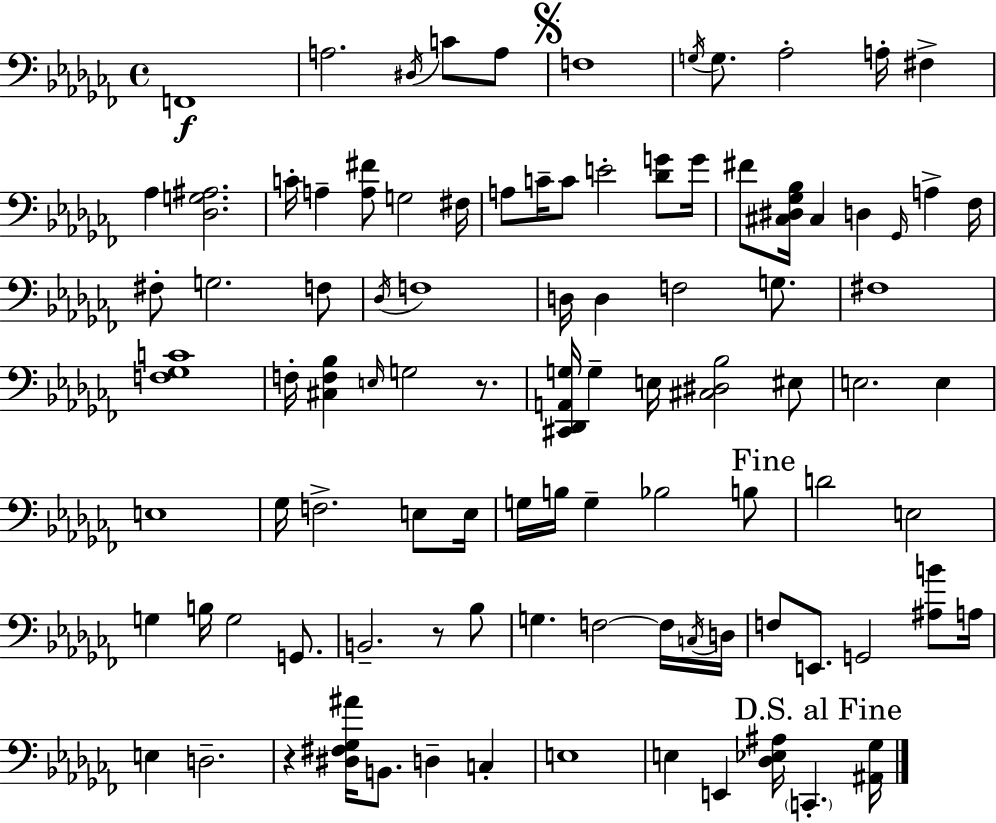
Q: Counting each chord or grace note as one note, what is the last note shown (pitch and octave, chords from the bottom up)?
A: [A#2,Gb3]